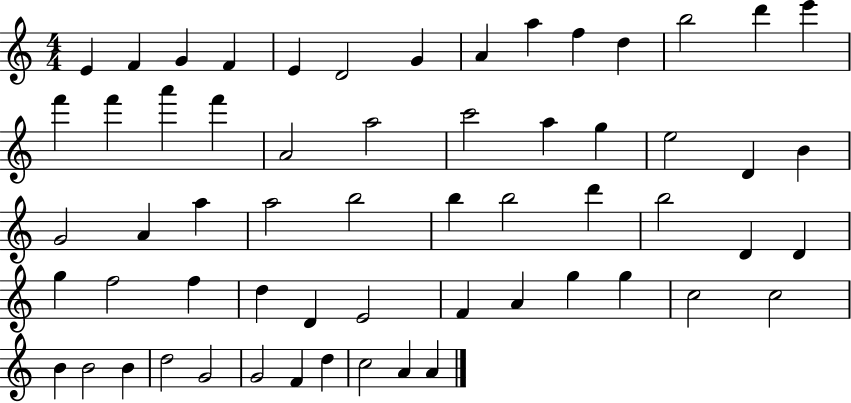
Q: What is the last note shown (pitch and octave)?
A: A4